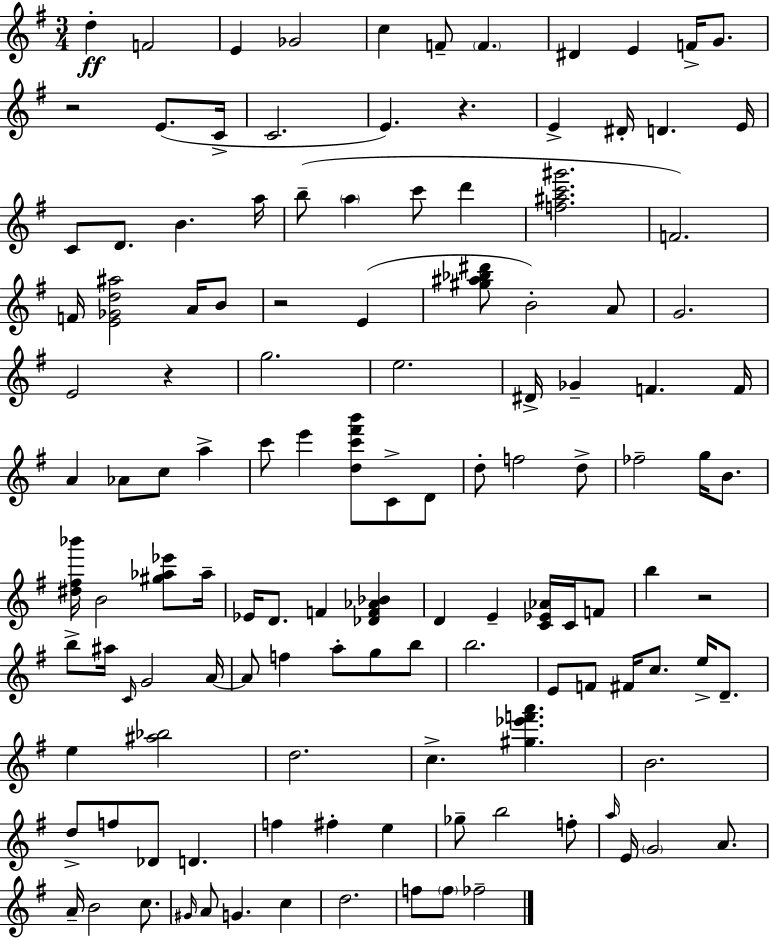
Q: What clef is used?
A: treble